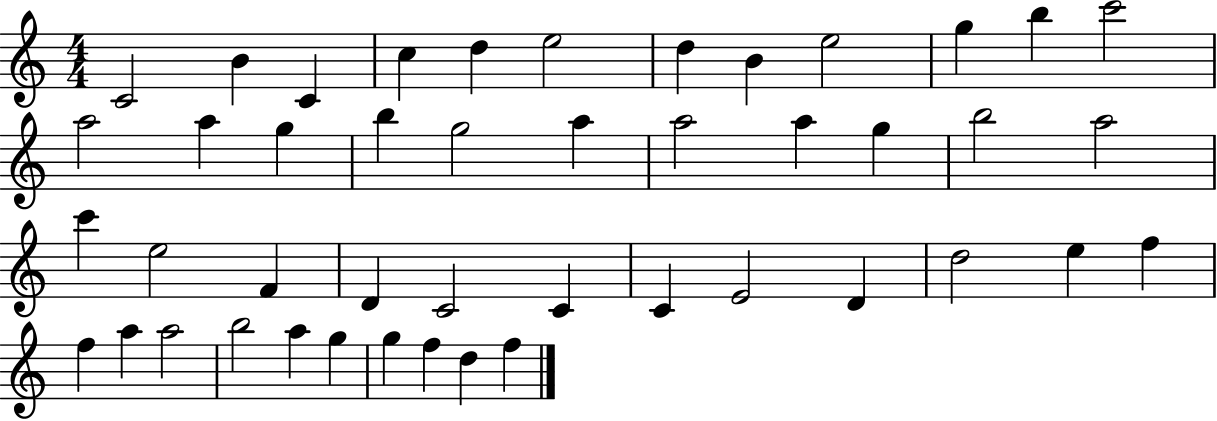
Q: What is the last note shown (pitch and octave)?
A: F5